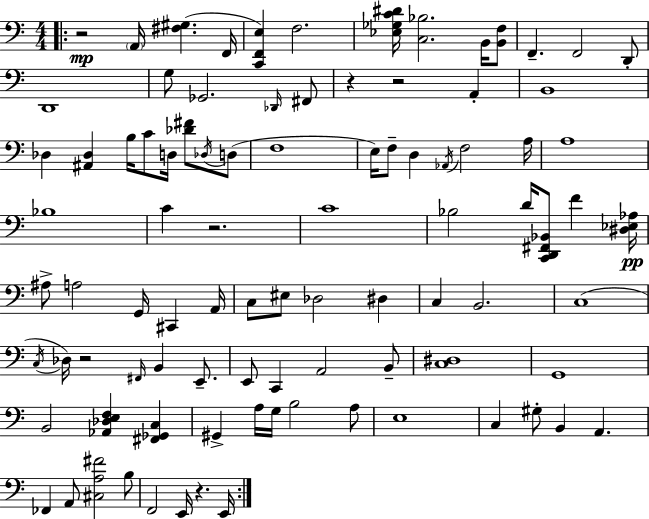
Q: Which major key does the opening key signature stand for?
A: C major